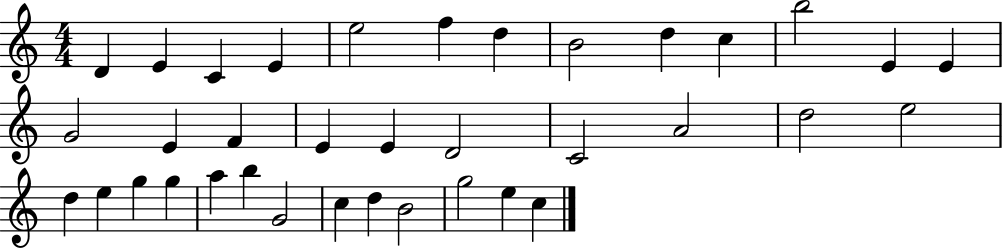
{
  \clef treble
  \numericTimeSignature
  \time 4/4
  \key c \major
  d'4 e'4 c'4 e'4 | e''2 f''4 d''4 | b'2 d''4 c''4 | b''2 e'4 e'4 | \break g'2 e'4 f'4 | e'4 e'4 d'2 | c'2 a'2 | d''2 e''2 | \break d''4 e''4 g''4 g''4 | a''4 b''4 g'2 | c''4 d''4 b'2 | g''2 e''4 c''4 | \break \bar "|."
}